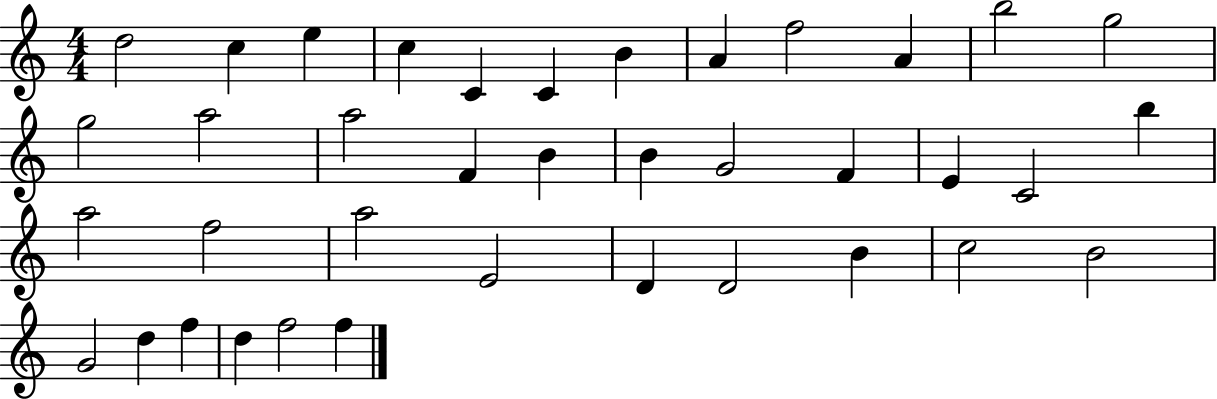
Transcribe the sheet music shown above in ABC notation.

X:1
T:
M:4/4
L:1/8
K:C
d4 c2 e2 | c2 C2 C2 B2 | A2 f4 A2 | b4 g4 |
g4 a4 | a4 F2 B2 | B2 G4 F2 | E2 C4 b2 |
a4 f4 | a4 E4 | D2 D4 B2 | c4 B4 |
G4 d2 f2 | d2 f4 f2 |]